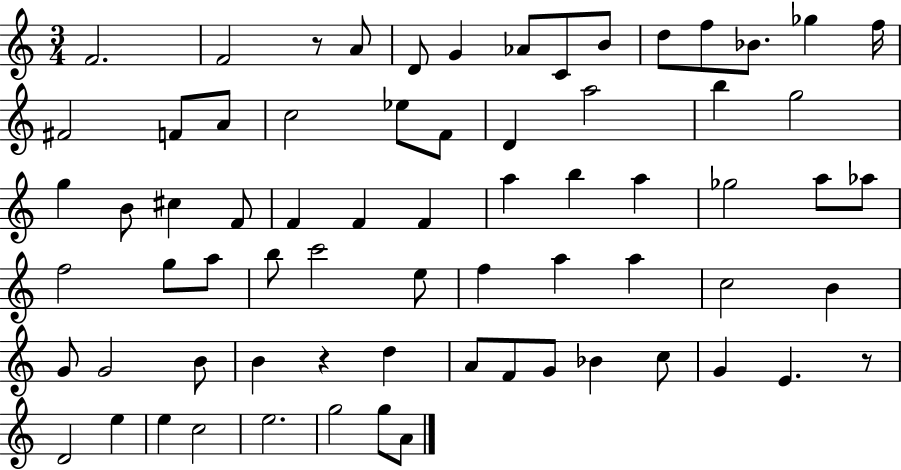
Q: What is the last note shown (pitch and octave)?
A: A4